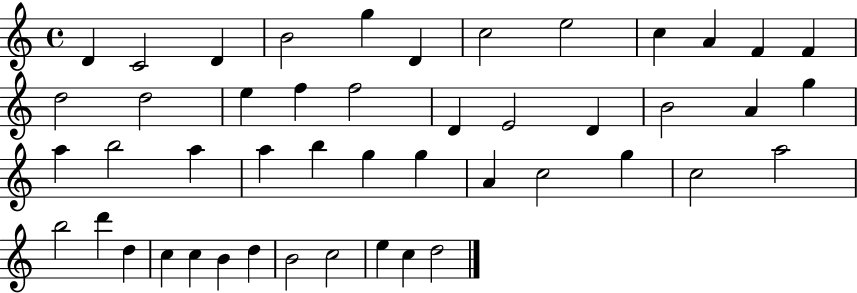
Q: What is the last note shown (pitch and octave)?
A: D5